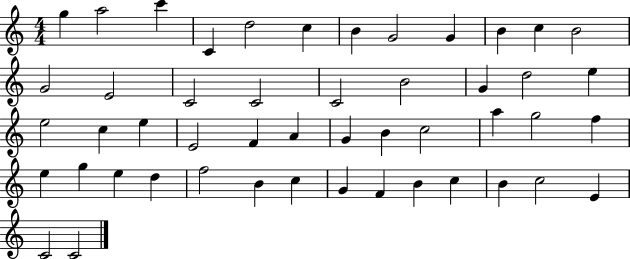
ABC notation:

X:1
T:
M:4/4
L:1/8
K:C
g2 a4 c'2 | C2 d4 c2 | B2 G4 G2 | B2 c2 B4 |
G4 E4 | C4 C4 | C4 B4 | G2 d4 e2 |
e4 c2 e2 | E4 F2 A2 | G2 B2 c4 | a2 g4 f2 |
e2 g2 e2 d2 | f4 B2 c2 | G2 F2 B2 c2 | B2 c4 E2 |
C4 C4 |]